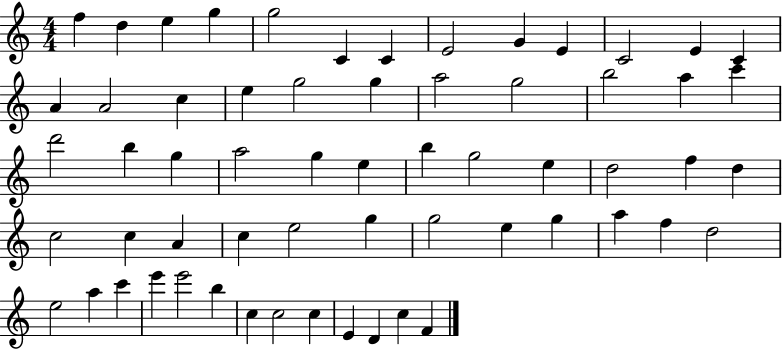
F5/q D5/q E5/q G5/q G5/h C4/q C4/q E4/h G4/q E4/q C4/h E4/q C4/q A4/q A4/h C5/q E5/q G5/h G5/q A5/h G5/h B5/h A5/q C6/q D6/h B5/q G5/q A5/h G5/q E5/q B5/q G5/h E5/q D5/h F5/q D5/q C5/h C5/q A4/q C5/q E5/h G5/q G5/h E5/q G5/q A5/q F5/q D5/h E5/h A5/q C6/q E6/q E6/h B5/q C5/q C5/h C5/q E4/q D4/q C5/q F4/q